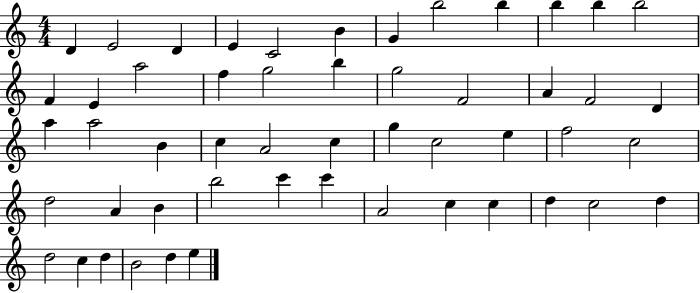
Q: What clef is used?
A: treble